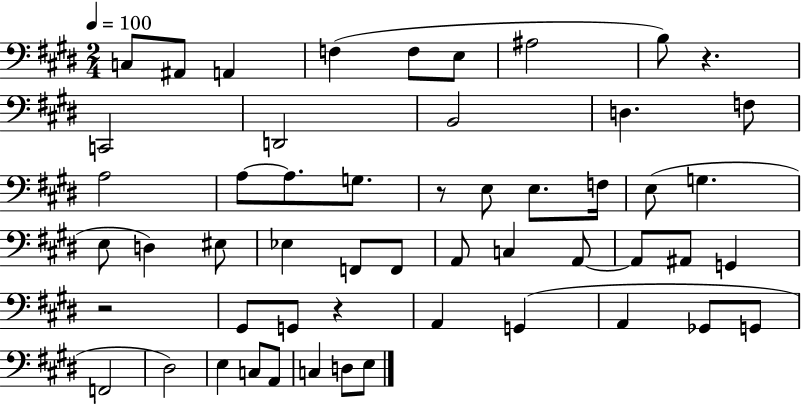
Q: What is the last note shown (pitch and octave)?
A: E3